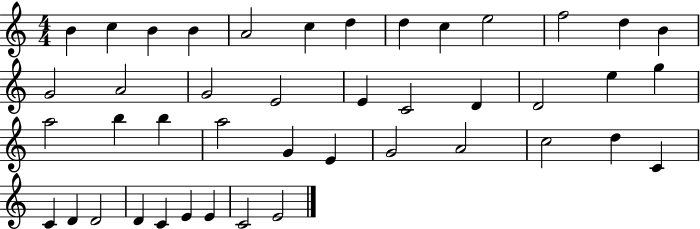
B4/q C5/q B4/q B4/q A4/h C5/q D5/q D5/q C5/q E5/h F5/h D5/q B4/q G4/h A4/h G4/h E4/h E4/q C4/h D4/q D4/h E5/q G5/q A5/h B5/q B5/q A5/h G4/q E4/q G4/h A4/h C5/h D5/q C4/q C4/q D4/q D4/h D4/q C4/q E4/q E4/q C4/h E4/h